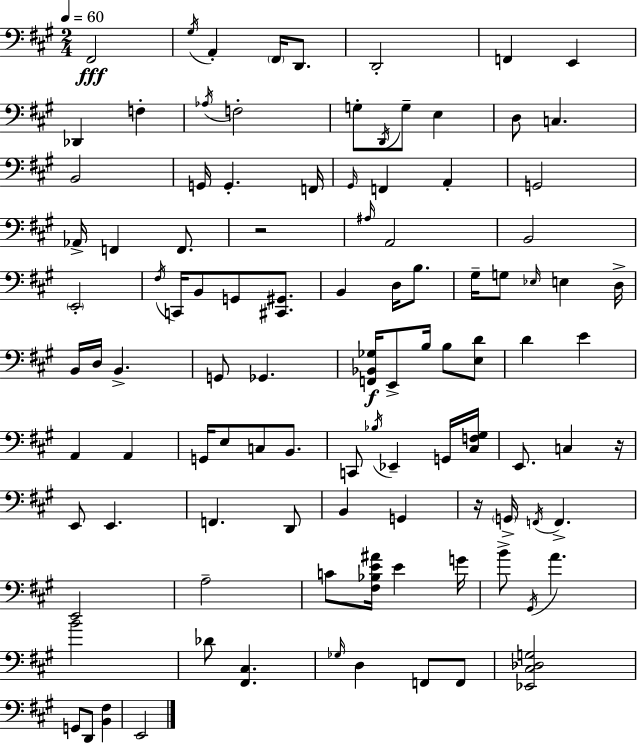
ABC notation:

X:1
T:
M:2/4
L:1/8
Q:1/4=60
K:A clef=bass
!fff!F,,4 | {/G,/2} .A,,2 F,,/2 D,,3/2 | .D,,4 | =F,,2 E,,2 |
_D,,2 .=F,2 | {/_A,/2} .=F,4 | .=G, {/D,,/2} !tenuto!=G, E,2 | D, =C,3 |
B,,4 | =G,,/2 .=G,,3 =F,,/2 | {G,,/2} =F,,2 .A,,2 | =G,,4 |
!accent!_A,,/2 =F,,2 =F,,3/2 | z4 | {^A,/2} =A,,4 | B,,4 |
.E,,4 | {/F,/2} =C,,/2 B,, =G,, [^C,,^G,,]3/2 | B,,2 D,/2 B,3/2 | !tenuto!G,/2 =G, {_E,/2} =E,2 !accent!D,/2 |
B,,/2 D,/2 !accent!B,,3 | =G,, _G,,3 | !f![=F,,_B,,_G,]/2 !accent!E,, =B,/2 =B, [E,D] | D2 E2 |
A,,2 A,,2 | =G,,/2 E, =C, B,,3/2 | =C,, {/_B,/2} !tenuto!_E,,2 =G,,/2 [^C,=F,^G,]/2 | E,,3/2 =C,2 z/2 |
E,, E,,3 | =F,,3 D,, | B,,2 =G,,2 | z/2 !accent!=G,,/2 {/=F,,/2} !accent!=F,,3 |
E,,4 | !tenuto!A,4 | =C [F,_B,E^A]/2 E2 =G/2 | !accent!B {/G,,/2} A3 |
B4 | _D [F,,C,]3 | {_G,/2} D,2 =F,, =F,, | [_E,,C,_D,=G,]4 |
=G,, D,, [B,,F,]2 | E,,4 |]